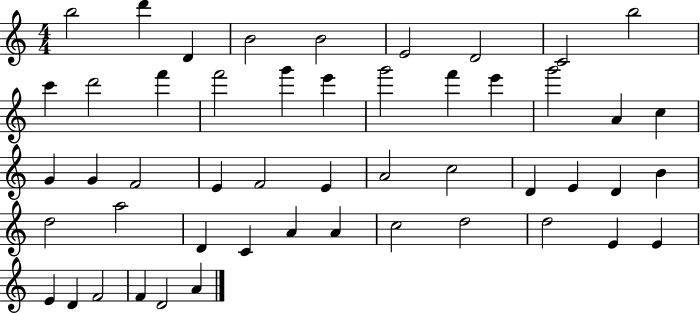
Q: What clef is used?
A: treble